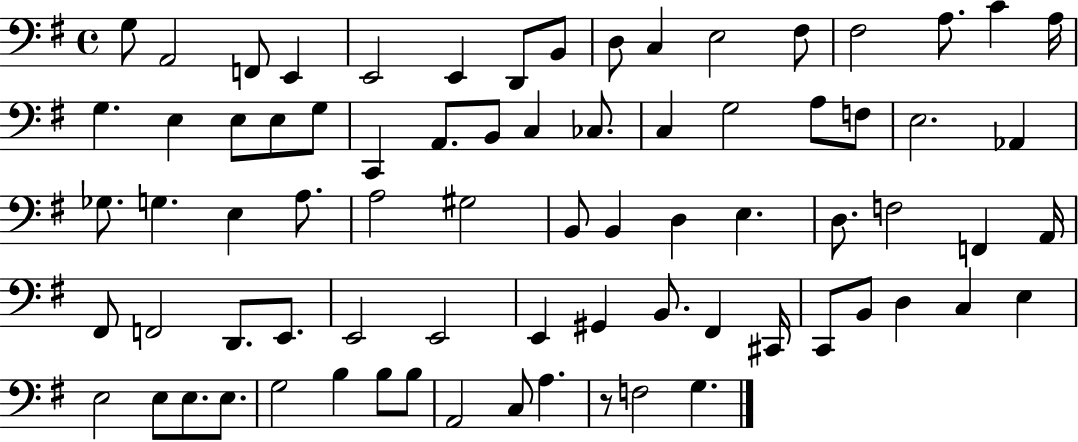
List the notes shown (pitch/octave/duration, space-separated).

G3/e A2/h F2/e E2/q E2/h E2/q D2/e B2/e D3/e C3/q E3/h F#3/e F#3/h A3/e. C4/q A3/s G3/q. E3/q E3/e E3/e G3/e C2/q A2/e. B2/e C3/q Cb3/e. C3/q G3/h A3/e F3/e E3/h. Ab2/q Gb3/e. G3/q. E3/q A3/e. A3/h G#3/h B2/e B2/q D3/q E3/q. D3/e. F3/h F2/q A2/s F#2/e F2/h D2/e. E2/e. E2/h E2/h E2/q G#2/q B2/e. F#2/q C#2/s C2/e B2/e D3/q C3/q E3/q E3/h E3/e E3/e. E3/e. G3/h B3/q B3/e B3/e A2/h C3/e A3/q. R/e F3/h G3/q.